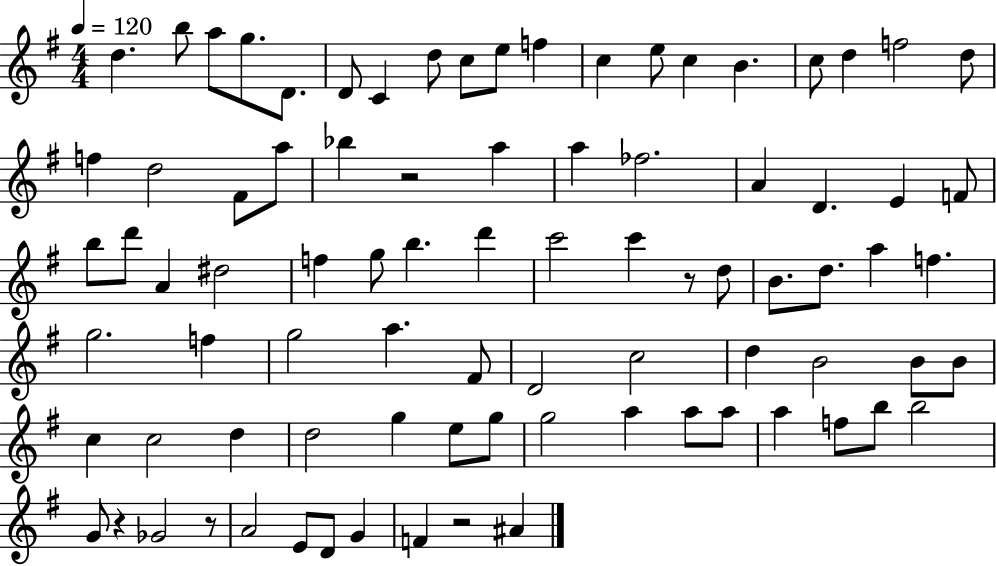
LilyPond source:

{
  \clef treble
  \numericTimeSignature
  \time 4/4
  \key g \major
  \tempo 4 = 120
  d''4. b''8 a''8 g''8. d'8. | d'8 c'4 d''8 c''8 e''8 f''4 | c''4 e''8 c''4 b'4. | c''8 d''4 f''2 d''8 | \break f''4 d''2 fis'8 a''8 | bes''4 r2 a''4 | a''4 fes''2. | a'4 d'4. e'4 f'8 | \break b''8 d'''8 a'4 dis''2 | f''4 g''8 b''4. d'''4 | c'''2 c'''4 r8 d''8 | b'8. d''8. a''4 f''4. | \break g''2. f''4 | g''2 a''4. fis'8 | d'2 c''2 | d''4 b'2 b'8 b'8 | \break c''4 c''2 d''4 | d''2 g''4 e''8 g''8 | g''2 a''4 a''8 a''8 | a''4 f''8 b''8 b''2 | \break g'8 r4 ges'2 r8 | a'2 e'8 d'8 g'4 | f'4 r2 ais'4 | \bar "|."
}